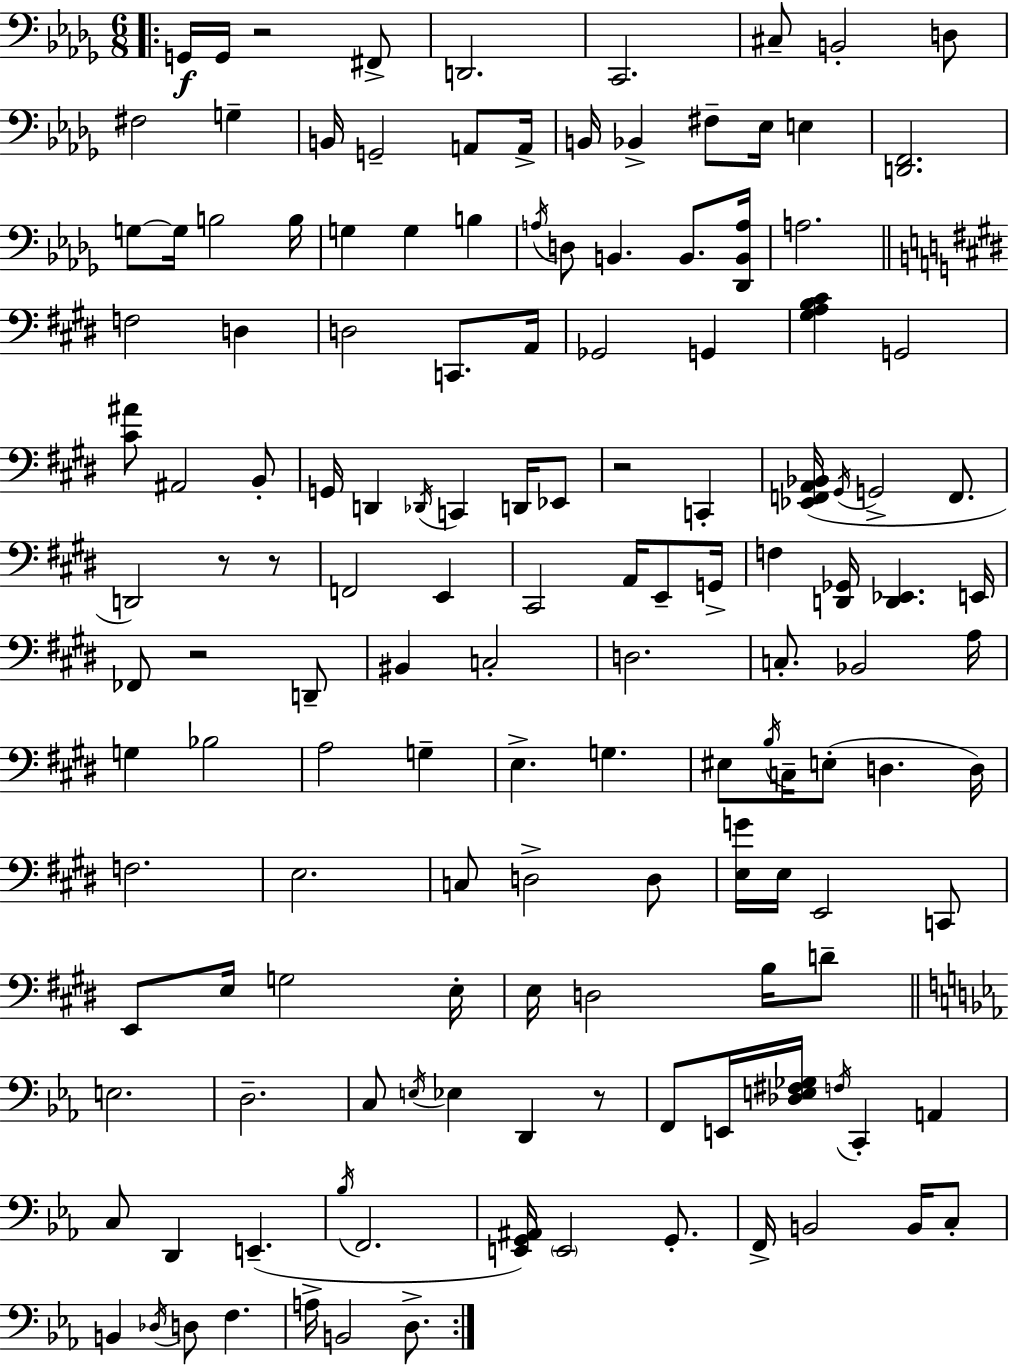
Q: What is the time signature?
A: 6/8